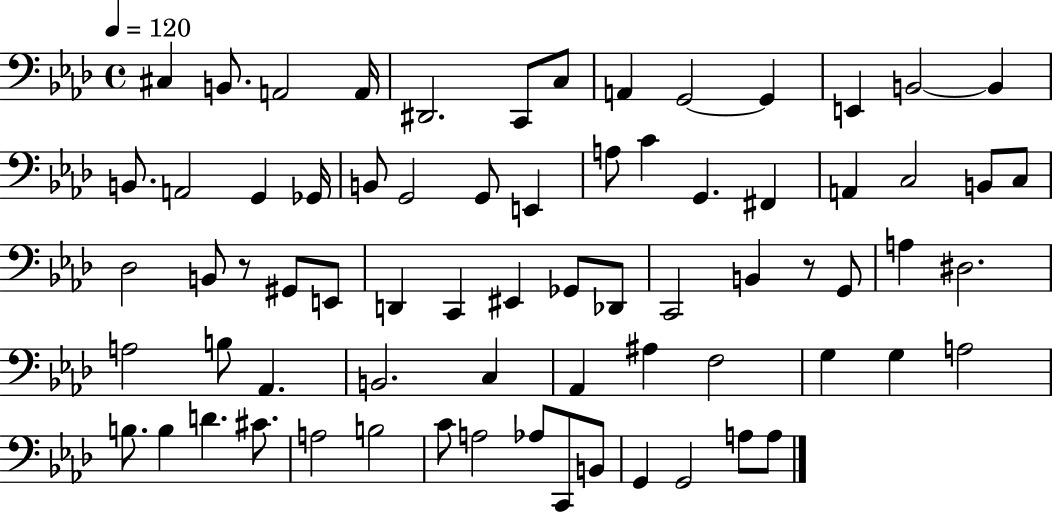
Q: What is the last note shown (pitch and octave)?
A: A3